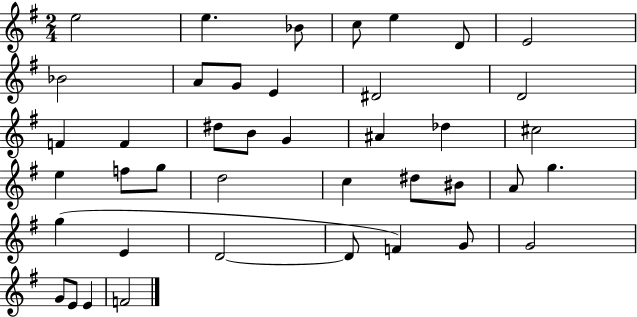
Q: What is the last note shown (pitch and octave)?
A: F4